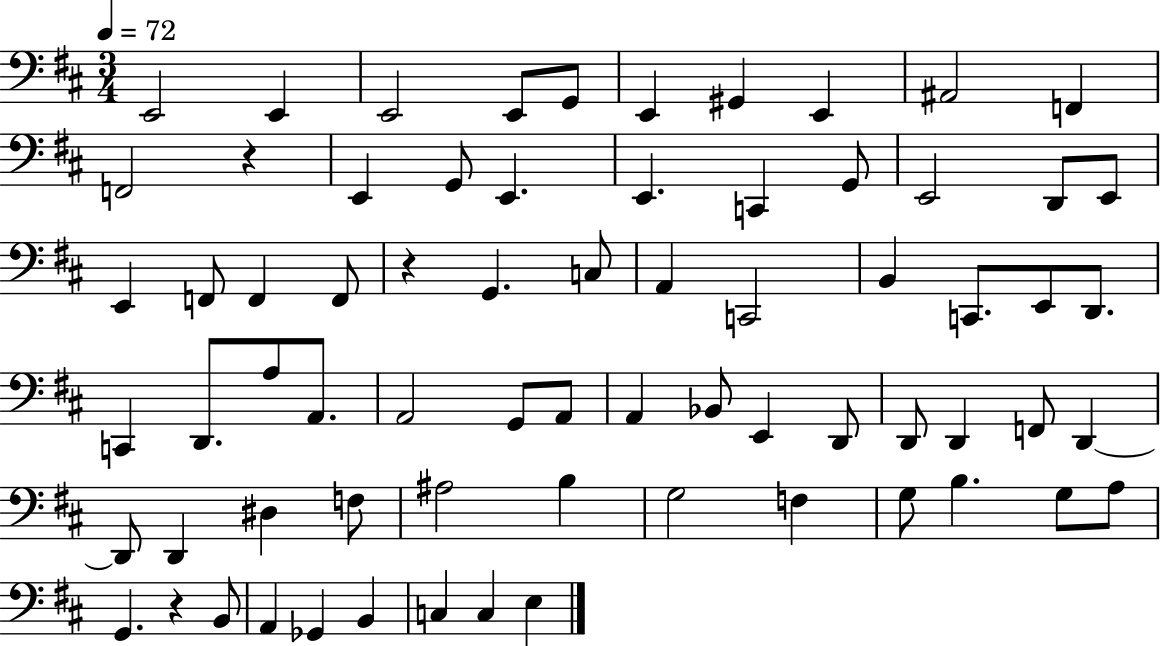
X:1
T:
M:3/4
L:1/8
Q:1/4=72
K:D clef=bass
E,,4 E,,2 | E,,4 E,, G,, | E,,2 ^G,,2 E,,2 | ^A,,4 =F,,2 |
=F,,4 z2 | E,,2 G,, E,,3 | E,,3 =C,,2 G,, | E,,4 D,, E,, |
E,,2 =F,, =F,,2 =F,, | z2 G,,3 =C, | A,,2 =C,,4 | B,,2 =C,,3/2 E,, D,,3/2 |
=C,,2 D,,3/2 A, A,,3/2 | A,,4 G,, A,, | A,,2 _B,, E,,2 D,, | D,, D,,2 =F,, D,,2- |
D,, D,,2 ^D,2 =F, | ^A,4 B,2 | G,4 =F,2 | G, B,3 G, A, |
G,,3 z2 B,, | A,,2 _G,,2 B,,2 | =C,2 =C,2 E,2 |]